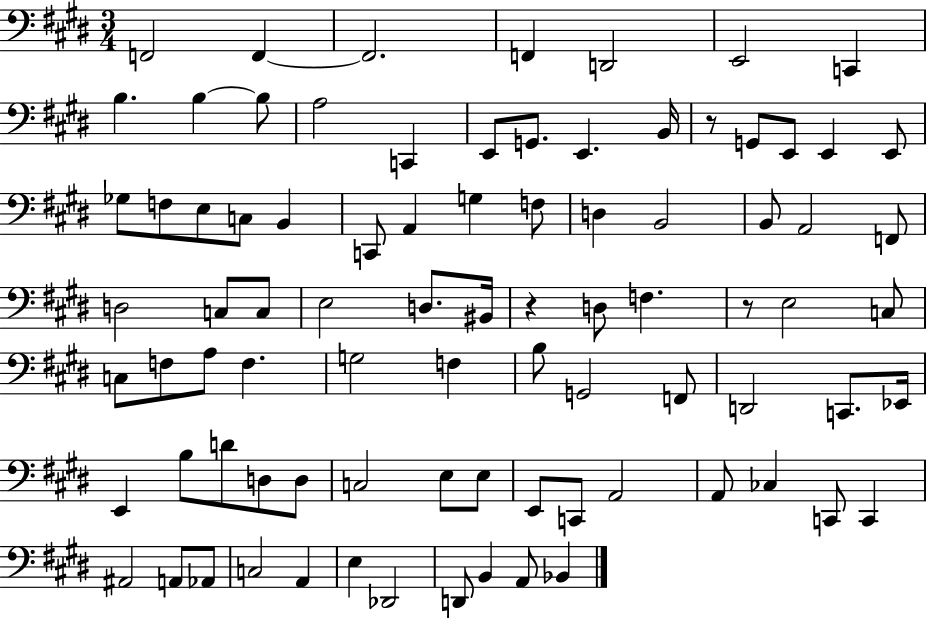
{
  \clef bass
  \numericTimeSignature
  \time 3/4
  \key e \major
  f,2 f,4~ | f,2. | f,4 d,2 | e,2 c,4 | \break b4. b4~ b8 | a2 c,4 | e,8 g,8. e,4. b,16 | r8 g,8 e,8 e,4 e,8 | \break ges8 f8 e8 c8 b,4 | c,8 a,4 g4 f8 | d4 b,2 | b,8 a,2 f,8 | \break d2 c8 c8 | e2 d8. bis,16 | r4 d8 f4. | r8 e2 c8 | \break c8 f8 a8 f4. | g2 f4 | b8 g,2 f,8 | d,2 c,8. ees,16 | \break e,4 b8 d'8 d8 d8 | c2 e8 e8 | e,8 c,8 a,2 | a,8 ces4 c,8 c,4 | \break ais,2 a,8 aes,8 | c2 a,4 | e4 des,2 | d,8 b,4 a,8 bes,4 | \break \bar "|."
}